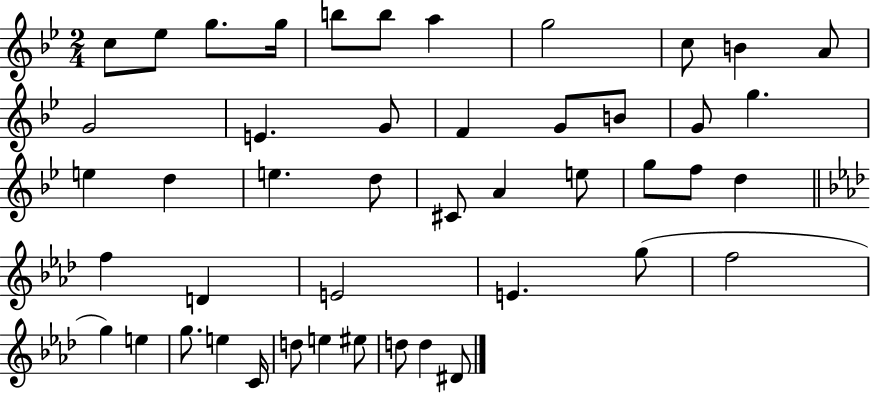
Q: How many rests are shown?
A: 0